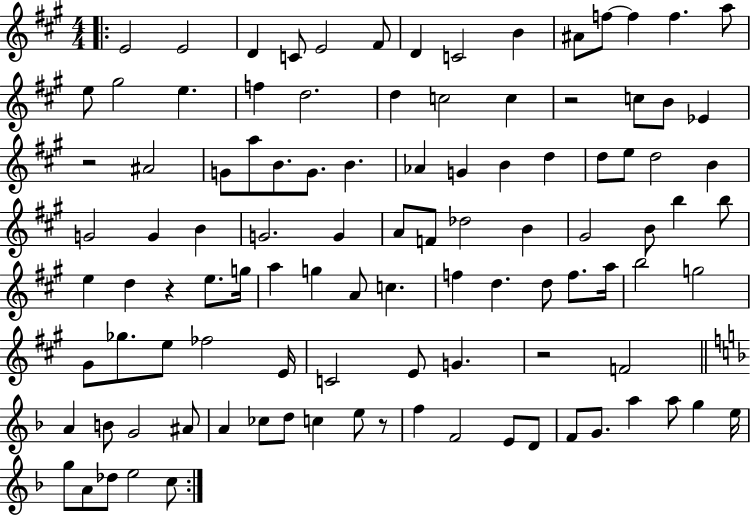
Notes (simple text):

E4/h E4/h D4/q C4/e E4/h F#4/e D4/q C4/h B4/q A#4/e F5/e F5/q F5/q. A5/e E5/e G#5/h E5/q. F5/q D5/h. D5/q C5/h C5/q R/h C5/e B4/e Eb4/q R/h A#4/h G4/e A5/e B4/e. G4/e. B4/q. Ab4/q G4/q B4/q D5/q D5/e E5/e D5/h B4/q G4/h G4/q B4/q G4/h. G4/q A4/e F4/e Db5/h B4/q G#4/h B4/e B5/q B5/e E5/q D5/q R/q E5/e. G5/s A5/q G5/q A4/e C5/q. F5/q D5/q. D5/e F5/e. A5/s B5/h G5/h G#4/e Gb5/e. E5/e Fb5/h E4/s C4/h E4/e G4/q. R/h F4/h A4/q B4/e G4/h A#4/e A4/q Cb5/e D5/e C5/q E5/e R/e F5/q F4/h E4/e D4/e F4/e G4/e. A5/q A5/e G5/q E5/s G5/e A4/e Db5/e E5/h C5/e